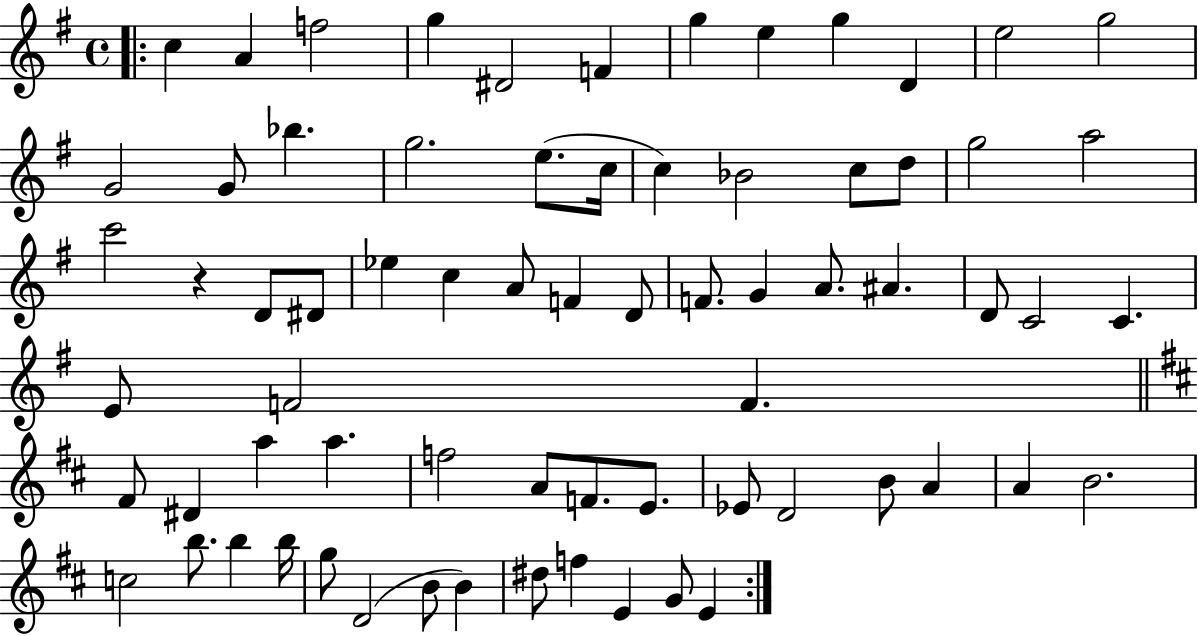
X:1
T:
M:C
L:1/8
K:G
|: c2 A2 =f4 | g2 ^D4 =F2 | g2 e2 g2 D2 | e4 g4 |
G4 G _b3 | g6 (e3/2 c/2 | c2) _B4 c d | g4 a4 |
c'4 z2 D ^D | _e2 c2 A =F2 D | =F3/2 G2 A3/2 ^A3 | D C4 C3 |
E =F4 =F3 ||
K:D
F ^D2 a2 a3 | =f4 A =F3/2 E3/2 | _E D4 B A2 | A2 B6 |
=c4 b3/2 b2 b/2 | g (D4 B B2) | ^d =f2 E2 G E2 :|